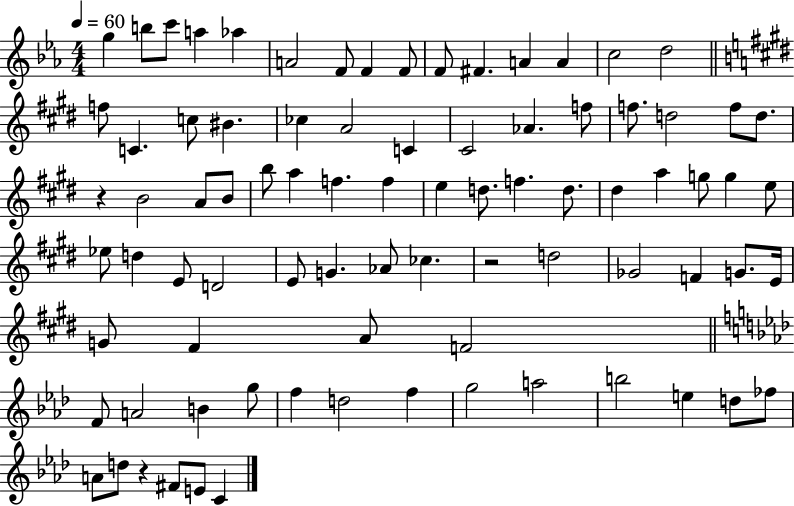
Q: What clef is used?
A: treble